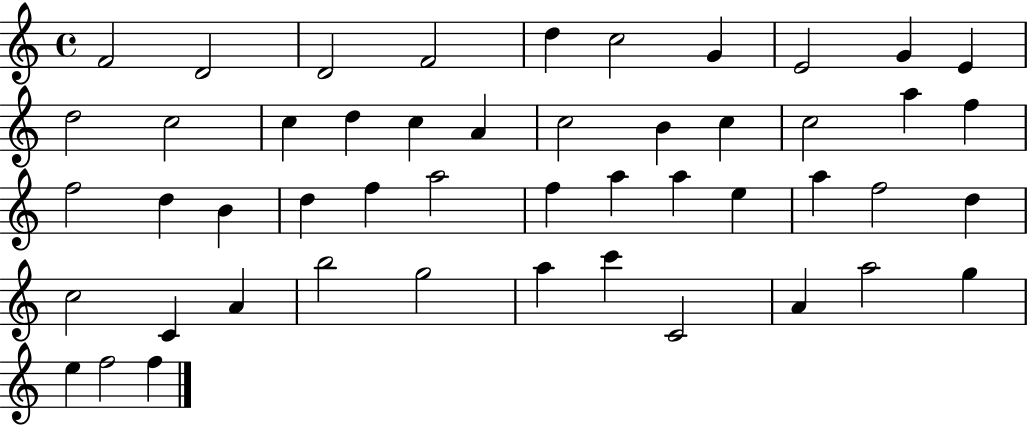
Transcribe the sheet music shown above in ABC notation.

X:1
T:
M:C
L:1/8
K:C
F4 D4 | D4 F4 | d2 c4 G2 | E4 G2 E2 |
d4 c4 | c2 d2 c2 A2 | c4 B2 c2 | c4 a2 f2 |
f4 d2 B2 | d2 f2 a4 | f2 a2 a2 e2 | a2 f4 d2 |
c4 C2 A2 | b4 g4 | a2 c'2 C4 | A2 a4 g2 |
e2 f4 f2 |]